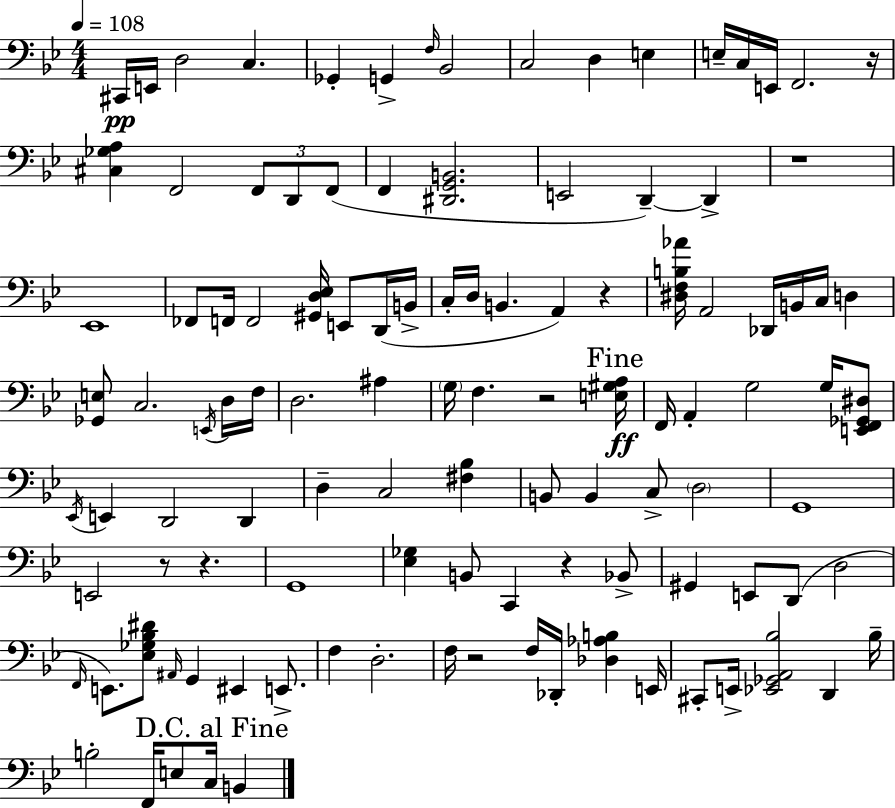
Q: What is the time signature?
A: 4/4